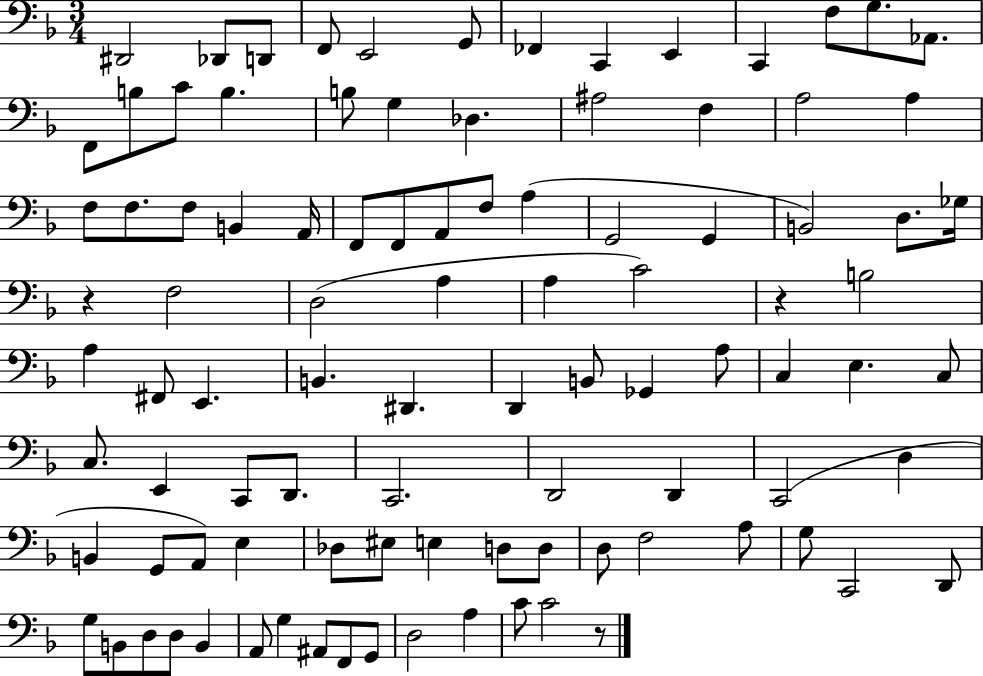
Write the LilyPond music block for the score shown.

{
  \clef bass
  \numericTimeSignature
  \time 3/4
  \key f \major
  dis,2 des,8 d,8 | f,8 e,2 g,8 | fes,4 c,4 e,4 | c,4 f8 g8. aes,8. | \break f,8 b8 c'8 b4. | b8 g4 des4. | ais2 f4 | a2 a4 | \break f8 f8. f8 b,4 a,16 | f,8 f,8 a,8 f8 a4( | g,2 g,4 | b,2) d8. ges16 | \break r4 f2 | d2( a4 | a4 c'2) | r4 b2 | \break a4 fis,8 e,4. | b,4. dis,4. | d,4 b,8 ges,4 a8 | c4 e4. c8 | \break c8. e,4 c,8 d,8. | c,2. | d,2 d,4 | c,2( d4 | \break b,4 g,8 a,8) e4 | des8 eis8 e4 d8 d8 | d8 f2 a8 | g8 c,2 d,8 | \break g8 b,8 d8 d8 b,4 | a,8 g4 ais,8 f,8 g,8 | d2 a4 | c'8 c'2 r8 | \break \bar "|."
}